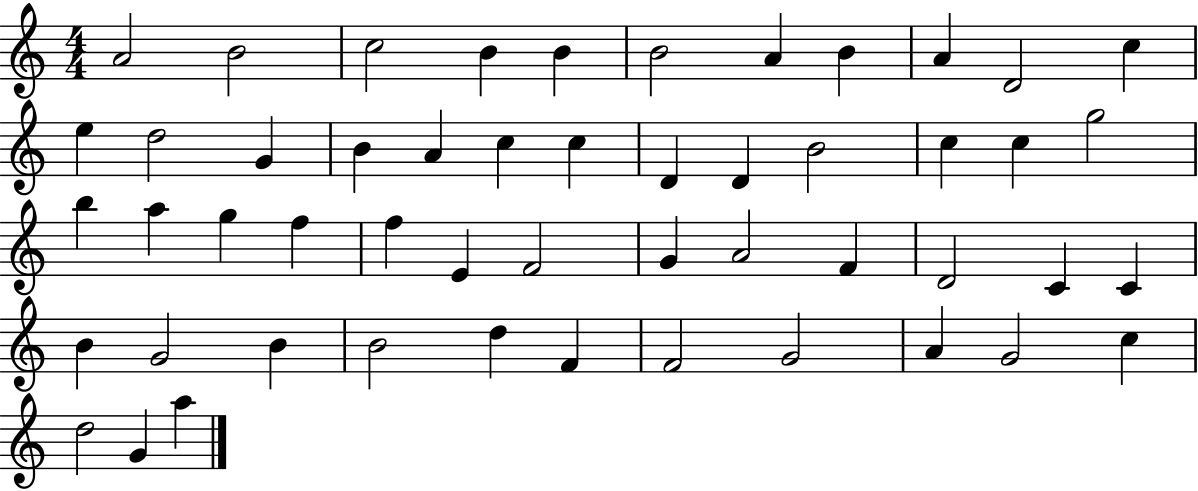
X:1
T:
M:4/4
L:1/8
K:C
A4 B4 | c4 B2 B2 | B4 A2 B2 | A2 D4 c2 |
e2 d4 G2 | B2 A2 c2 c2 | D2 D2 B4 | c2 c2 g4 |
b2 a2 g2 f2 | f2 E2 F4 | G2 A4 F2 | D4 C2 C2 |
B2 G4 B2 | B4 d2 F2 | F4 G4 | A2 G4 c2 |
d4 G2 a2 |]